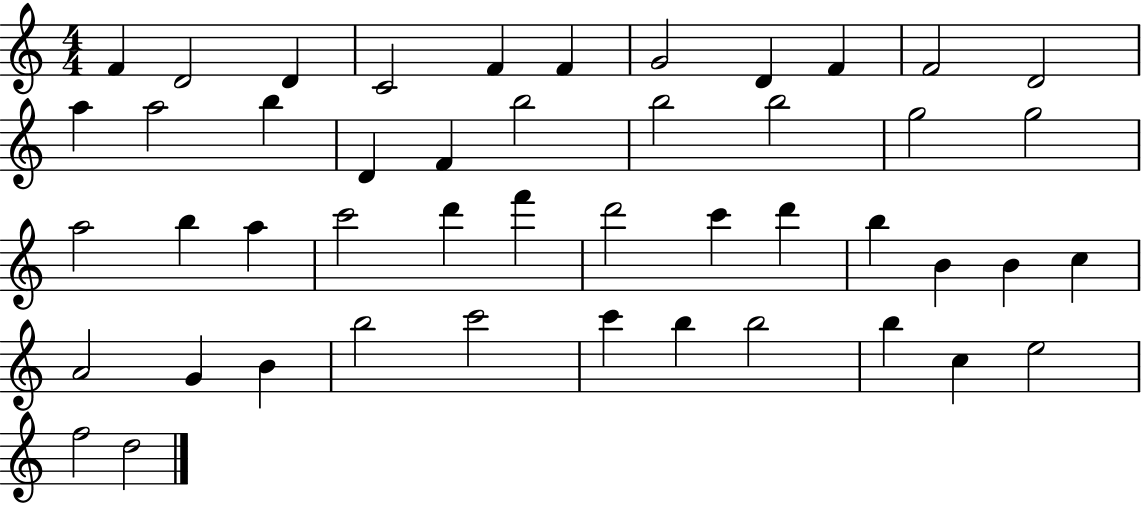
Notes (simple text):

F4/q D4/h D4/q C4/h F4/q F4/q G4/h D4/q F4/q F4/h D4/h A5/q A5/h B5/q D4/q F4/q B5/h B5/h B5/h G5/h G5/h A5/h B5/q A5/q C6/h D6/q F6/q D6/h C6/q D6/q B5/q B4/q B4/q C5/q A4/h G4/q B4/q B5/h C6/h C6/q B5/q B5/h B5/q C5/q E5/h F5/h D5/h